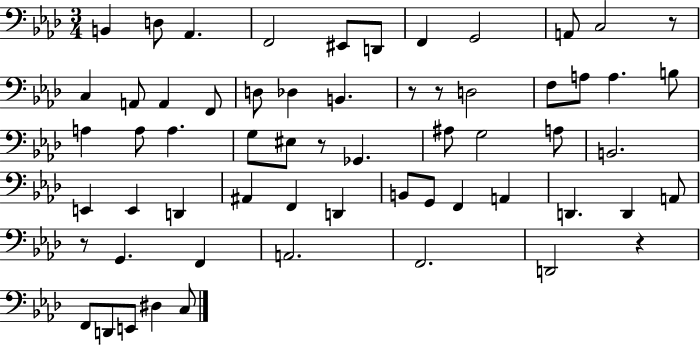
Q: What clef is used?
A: bass